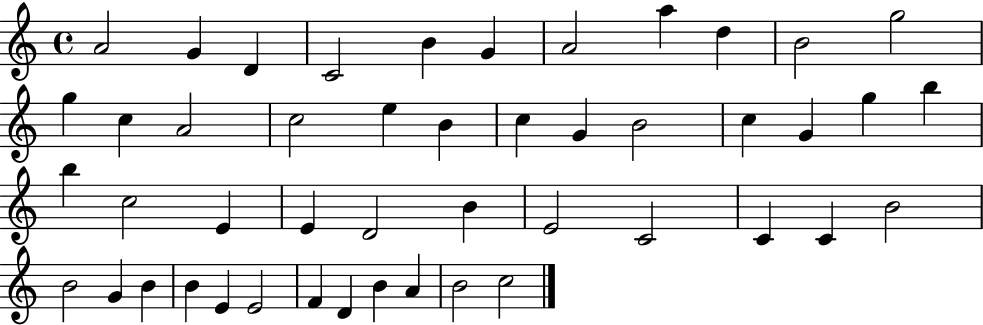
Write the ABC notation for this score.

X:1
T:
M:C
L:1/8
K:C
A4 G2 D2 | C4 B2 G2 | A4 a2 d2 | B4 g4 |
g2 c2 A4 | c4 e2 B2 | c2 G2 B4 | c2 G2 g2 b2 |
b2 c4 E2 | E2 D4 B2 | E4 C4 | C2 C2 B4 |
B4 G2 B2 | B2 E2 E4 | F2 D2 B2 A2 | B4 c4 |]